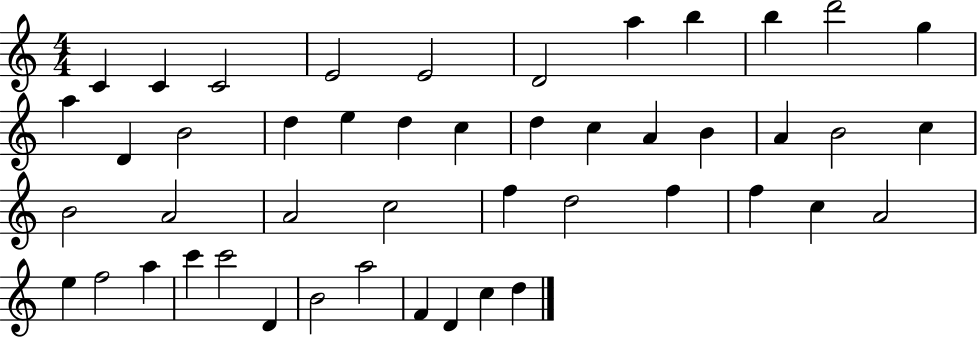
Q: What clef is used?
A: treble